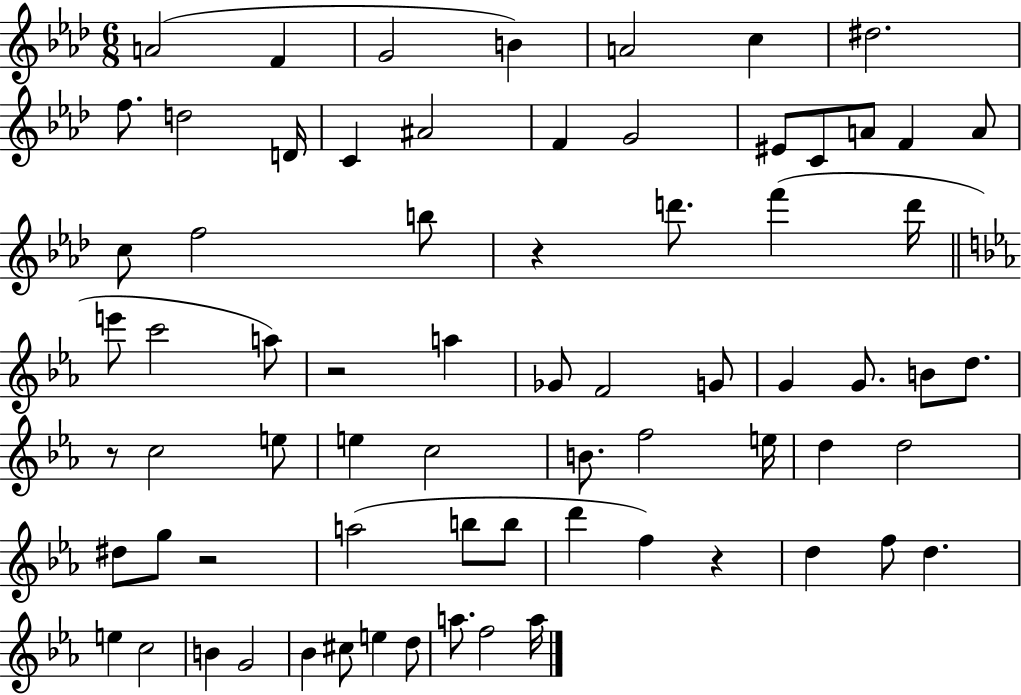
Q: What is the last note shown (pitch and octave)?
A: A5